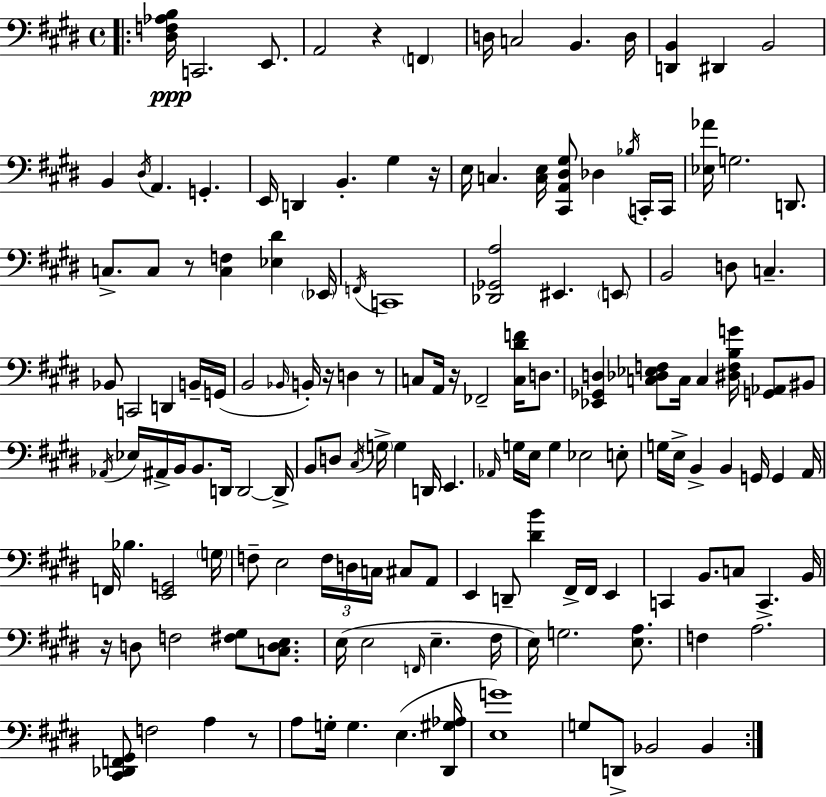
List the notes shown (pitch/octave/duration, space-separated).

[D#3,F3,Ab3,B3]/s C2/h. E2/e. A2/h R/q F2/q D3/s C3/h B2/q. D3/s [D2,B2]/q D#2/q B2/h B2/q {D#3/s} A2/q. G2/q. E2/s D2/q B2/q. G#3/q R/s E3/s C3/q. [C3,E3]/s [C#2,A2,D#3,G#3]/e Db3/q {Bb3/s} C2/s C2/s [Eb3,Ab4]/s G3/h. D2/e. C3/e. C3/e R/e [C3,F3]/q [Eb3,D#4]/q Eb2/s {F2/s} C2/w [Db2,Gb2,A3]/h E#2/q. E2/e B2/h D3/e C3/q. Bb2/e C2/h D2/q B2/s G2/s B2/h {Bb2/s} B2/s R/s D3/q R/e C3/e A2/s R/s Fb2/h [C3,D#4,F4]/s D3/e. [Eb2,Gb2,D3]/q [C3,Db3,Eb3,F3]/e C3/s C3/q [D#3,F3,B3,G4]/s [G2,Ab2]/e B#2/e {Ab2/s} Eb3/s A#2/s B2/s B2/e. D2/s D2/h D2/s B2/e D3/e {C#3/s} G3/s G3/q D2/s E2/q. {Ab2/s} G3/s E3/s G3/q Eb3/h E3/e G3/s E3/s B2/q B2/q G2/s G2/q A2/s F2/s Bb3/q. [E2,G2]/h G3/s F3/e E3/h 3(F3/s D3/s C3/s) C#3/e A2/e E2/q D2/e [D#4,B4]/q F#2/s F#2/s E2/q C2/q B2/e. C3/e C2/q. B2/s R/s D3/e F3/h [F#3,G#3]/e [C3,D3,E3]/e. E3/s E3/h {F2/s} E3/q. F#3/s E3/s G3/h. [E3,A3]/e. F3/q A3/h. [C#2,Db2,F2,G#2]/e F3/h A3/q R/e A3/e G3/s G3/q. E3/q. [D#2,G#3,Ab3]/s [E3,G4]/w G3/e D2/e Bb2/h Bb2/q